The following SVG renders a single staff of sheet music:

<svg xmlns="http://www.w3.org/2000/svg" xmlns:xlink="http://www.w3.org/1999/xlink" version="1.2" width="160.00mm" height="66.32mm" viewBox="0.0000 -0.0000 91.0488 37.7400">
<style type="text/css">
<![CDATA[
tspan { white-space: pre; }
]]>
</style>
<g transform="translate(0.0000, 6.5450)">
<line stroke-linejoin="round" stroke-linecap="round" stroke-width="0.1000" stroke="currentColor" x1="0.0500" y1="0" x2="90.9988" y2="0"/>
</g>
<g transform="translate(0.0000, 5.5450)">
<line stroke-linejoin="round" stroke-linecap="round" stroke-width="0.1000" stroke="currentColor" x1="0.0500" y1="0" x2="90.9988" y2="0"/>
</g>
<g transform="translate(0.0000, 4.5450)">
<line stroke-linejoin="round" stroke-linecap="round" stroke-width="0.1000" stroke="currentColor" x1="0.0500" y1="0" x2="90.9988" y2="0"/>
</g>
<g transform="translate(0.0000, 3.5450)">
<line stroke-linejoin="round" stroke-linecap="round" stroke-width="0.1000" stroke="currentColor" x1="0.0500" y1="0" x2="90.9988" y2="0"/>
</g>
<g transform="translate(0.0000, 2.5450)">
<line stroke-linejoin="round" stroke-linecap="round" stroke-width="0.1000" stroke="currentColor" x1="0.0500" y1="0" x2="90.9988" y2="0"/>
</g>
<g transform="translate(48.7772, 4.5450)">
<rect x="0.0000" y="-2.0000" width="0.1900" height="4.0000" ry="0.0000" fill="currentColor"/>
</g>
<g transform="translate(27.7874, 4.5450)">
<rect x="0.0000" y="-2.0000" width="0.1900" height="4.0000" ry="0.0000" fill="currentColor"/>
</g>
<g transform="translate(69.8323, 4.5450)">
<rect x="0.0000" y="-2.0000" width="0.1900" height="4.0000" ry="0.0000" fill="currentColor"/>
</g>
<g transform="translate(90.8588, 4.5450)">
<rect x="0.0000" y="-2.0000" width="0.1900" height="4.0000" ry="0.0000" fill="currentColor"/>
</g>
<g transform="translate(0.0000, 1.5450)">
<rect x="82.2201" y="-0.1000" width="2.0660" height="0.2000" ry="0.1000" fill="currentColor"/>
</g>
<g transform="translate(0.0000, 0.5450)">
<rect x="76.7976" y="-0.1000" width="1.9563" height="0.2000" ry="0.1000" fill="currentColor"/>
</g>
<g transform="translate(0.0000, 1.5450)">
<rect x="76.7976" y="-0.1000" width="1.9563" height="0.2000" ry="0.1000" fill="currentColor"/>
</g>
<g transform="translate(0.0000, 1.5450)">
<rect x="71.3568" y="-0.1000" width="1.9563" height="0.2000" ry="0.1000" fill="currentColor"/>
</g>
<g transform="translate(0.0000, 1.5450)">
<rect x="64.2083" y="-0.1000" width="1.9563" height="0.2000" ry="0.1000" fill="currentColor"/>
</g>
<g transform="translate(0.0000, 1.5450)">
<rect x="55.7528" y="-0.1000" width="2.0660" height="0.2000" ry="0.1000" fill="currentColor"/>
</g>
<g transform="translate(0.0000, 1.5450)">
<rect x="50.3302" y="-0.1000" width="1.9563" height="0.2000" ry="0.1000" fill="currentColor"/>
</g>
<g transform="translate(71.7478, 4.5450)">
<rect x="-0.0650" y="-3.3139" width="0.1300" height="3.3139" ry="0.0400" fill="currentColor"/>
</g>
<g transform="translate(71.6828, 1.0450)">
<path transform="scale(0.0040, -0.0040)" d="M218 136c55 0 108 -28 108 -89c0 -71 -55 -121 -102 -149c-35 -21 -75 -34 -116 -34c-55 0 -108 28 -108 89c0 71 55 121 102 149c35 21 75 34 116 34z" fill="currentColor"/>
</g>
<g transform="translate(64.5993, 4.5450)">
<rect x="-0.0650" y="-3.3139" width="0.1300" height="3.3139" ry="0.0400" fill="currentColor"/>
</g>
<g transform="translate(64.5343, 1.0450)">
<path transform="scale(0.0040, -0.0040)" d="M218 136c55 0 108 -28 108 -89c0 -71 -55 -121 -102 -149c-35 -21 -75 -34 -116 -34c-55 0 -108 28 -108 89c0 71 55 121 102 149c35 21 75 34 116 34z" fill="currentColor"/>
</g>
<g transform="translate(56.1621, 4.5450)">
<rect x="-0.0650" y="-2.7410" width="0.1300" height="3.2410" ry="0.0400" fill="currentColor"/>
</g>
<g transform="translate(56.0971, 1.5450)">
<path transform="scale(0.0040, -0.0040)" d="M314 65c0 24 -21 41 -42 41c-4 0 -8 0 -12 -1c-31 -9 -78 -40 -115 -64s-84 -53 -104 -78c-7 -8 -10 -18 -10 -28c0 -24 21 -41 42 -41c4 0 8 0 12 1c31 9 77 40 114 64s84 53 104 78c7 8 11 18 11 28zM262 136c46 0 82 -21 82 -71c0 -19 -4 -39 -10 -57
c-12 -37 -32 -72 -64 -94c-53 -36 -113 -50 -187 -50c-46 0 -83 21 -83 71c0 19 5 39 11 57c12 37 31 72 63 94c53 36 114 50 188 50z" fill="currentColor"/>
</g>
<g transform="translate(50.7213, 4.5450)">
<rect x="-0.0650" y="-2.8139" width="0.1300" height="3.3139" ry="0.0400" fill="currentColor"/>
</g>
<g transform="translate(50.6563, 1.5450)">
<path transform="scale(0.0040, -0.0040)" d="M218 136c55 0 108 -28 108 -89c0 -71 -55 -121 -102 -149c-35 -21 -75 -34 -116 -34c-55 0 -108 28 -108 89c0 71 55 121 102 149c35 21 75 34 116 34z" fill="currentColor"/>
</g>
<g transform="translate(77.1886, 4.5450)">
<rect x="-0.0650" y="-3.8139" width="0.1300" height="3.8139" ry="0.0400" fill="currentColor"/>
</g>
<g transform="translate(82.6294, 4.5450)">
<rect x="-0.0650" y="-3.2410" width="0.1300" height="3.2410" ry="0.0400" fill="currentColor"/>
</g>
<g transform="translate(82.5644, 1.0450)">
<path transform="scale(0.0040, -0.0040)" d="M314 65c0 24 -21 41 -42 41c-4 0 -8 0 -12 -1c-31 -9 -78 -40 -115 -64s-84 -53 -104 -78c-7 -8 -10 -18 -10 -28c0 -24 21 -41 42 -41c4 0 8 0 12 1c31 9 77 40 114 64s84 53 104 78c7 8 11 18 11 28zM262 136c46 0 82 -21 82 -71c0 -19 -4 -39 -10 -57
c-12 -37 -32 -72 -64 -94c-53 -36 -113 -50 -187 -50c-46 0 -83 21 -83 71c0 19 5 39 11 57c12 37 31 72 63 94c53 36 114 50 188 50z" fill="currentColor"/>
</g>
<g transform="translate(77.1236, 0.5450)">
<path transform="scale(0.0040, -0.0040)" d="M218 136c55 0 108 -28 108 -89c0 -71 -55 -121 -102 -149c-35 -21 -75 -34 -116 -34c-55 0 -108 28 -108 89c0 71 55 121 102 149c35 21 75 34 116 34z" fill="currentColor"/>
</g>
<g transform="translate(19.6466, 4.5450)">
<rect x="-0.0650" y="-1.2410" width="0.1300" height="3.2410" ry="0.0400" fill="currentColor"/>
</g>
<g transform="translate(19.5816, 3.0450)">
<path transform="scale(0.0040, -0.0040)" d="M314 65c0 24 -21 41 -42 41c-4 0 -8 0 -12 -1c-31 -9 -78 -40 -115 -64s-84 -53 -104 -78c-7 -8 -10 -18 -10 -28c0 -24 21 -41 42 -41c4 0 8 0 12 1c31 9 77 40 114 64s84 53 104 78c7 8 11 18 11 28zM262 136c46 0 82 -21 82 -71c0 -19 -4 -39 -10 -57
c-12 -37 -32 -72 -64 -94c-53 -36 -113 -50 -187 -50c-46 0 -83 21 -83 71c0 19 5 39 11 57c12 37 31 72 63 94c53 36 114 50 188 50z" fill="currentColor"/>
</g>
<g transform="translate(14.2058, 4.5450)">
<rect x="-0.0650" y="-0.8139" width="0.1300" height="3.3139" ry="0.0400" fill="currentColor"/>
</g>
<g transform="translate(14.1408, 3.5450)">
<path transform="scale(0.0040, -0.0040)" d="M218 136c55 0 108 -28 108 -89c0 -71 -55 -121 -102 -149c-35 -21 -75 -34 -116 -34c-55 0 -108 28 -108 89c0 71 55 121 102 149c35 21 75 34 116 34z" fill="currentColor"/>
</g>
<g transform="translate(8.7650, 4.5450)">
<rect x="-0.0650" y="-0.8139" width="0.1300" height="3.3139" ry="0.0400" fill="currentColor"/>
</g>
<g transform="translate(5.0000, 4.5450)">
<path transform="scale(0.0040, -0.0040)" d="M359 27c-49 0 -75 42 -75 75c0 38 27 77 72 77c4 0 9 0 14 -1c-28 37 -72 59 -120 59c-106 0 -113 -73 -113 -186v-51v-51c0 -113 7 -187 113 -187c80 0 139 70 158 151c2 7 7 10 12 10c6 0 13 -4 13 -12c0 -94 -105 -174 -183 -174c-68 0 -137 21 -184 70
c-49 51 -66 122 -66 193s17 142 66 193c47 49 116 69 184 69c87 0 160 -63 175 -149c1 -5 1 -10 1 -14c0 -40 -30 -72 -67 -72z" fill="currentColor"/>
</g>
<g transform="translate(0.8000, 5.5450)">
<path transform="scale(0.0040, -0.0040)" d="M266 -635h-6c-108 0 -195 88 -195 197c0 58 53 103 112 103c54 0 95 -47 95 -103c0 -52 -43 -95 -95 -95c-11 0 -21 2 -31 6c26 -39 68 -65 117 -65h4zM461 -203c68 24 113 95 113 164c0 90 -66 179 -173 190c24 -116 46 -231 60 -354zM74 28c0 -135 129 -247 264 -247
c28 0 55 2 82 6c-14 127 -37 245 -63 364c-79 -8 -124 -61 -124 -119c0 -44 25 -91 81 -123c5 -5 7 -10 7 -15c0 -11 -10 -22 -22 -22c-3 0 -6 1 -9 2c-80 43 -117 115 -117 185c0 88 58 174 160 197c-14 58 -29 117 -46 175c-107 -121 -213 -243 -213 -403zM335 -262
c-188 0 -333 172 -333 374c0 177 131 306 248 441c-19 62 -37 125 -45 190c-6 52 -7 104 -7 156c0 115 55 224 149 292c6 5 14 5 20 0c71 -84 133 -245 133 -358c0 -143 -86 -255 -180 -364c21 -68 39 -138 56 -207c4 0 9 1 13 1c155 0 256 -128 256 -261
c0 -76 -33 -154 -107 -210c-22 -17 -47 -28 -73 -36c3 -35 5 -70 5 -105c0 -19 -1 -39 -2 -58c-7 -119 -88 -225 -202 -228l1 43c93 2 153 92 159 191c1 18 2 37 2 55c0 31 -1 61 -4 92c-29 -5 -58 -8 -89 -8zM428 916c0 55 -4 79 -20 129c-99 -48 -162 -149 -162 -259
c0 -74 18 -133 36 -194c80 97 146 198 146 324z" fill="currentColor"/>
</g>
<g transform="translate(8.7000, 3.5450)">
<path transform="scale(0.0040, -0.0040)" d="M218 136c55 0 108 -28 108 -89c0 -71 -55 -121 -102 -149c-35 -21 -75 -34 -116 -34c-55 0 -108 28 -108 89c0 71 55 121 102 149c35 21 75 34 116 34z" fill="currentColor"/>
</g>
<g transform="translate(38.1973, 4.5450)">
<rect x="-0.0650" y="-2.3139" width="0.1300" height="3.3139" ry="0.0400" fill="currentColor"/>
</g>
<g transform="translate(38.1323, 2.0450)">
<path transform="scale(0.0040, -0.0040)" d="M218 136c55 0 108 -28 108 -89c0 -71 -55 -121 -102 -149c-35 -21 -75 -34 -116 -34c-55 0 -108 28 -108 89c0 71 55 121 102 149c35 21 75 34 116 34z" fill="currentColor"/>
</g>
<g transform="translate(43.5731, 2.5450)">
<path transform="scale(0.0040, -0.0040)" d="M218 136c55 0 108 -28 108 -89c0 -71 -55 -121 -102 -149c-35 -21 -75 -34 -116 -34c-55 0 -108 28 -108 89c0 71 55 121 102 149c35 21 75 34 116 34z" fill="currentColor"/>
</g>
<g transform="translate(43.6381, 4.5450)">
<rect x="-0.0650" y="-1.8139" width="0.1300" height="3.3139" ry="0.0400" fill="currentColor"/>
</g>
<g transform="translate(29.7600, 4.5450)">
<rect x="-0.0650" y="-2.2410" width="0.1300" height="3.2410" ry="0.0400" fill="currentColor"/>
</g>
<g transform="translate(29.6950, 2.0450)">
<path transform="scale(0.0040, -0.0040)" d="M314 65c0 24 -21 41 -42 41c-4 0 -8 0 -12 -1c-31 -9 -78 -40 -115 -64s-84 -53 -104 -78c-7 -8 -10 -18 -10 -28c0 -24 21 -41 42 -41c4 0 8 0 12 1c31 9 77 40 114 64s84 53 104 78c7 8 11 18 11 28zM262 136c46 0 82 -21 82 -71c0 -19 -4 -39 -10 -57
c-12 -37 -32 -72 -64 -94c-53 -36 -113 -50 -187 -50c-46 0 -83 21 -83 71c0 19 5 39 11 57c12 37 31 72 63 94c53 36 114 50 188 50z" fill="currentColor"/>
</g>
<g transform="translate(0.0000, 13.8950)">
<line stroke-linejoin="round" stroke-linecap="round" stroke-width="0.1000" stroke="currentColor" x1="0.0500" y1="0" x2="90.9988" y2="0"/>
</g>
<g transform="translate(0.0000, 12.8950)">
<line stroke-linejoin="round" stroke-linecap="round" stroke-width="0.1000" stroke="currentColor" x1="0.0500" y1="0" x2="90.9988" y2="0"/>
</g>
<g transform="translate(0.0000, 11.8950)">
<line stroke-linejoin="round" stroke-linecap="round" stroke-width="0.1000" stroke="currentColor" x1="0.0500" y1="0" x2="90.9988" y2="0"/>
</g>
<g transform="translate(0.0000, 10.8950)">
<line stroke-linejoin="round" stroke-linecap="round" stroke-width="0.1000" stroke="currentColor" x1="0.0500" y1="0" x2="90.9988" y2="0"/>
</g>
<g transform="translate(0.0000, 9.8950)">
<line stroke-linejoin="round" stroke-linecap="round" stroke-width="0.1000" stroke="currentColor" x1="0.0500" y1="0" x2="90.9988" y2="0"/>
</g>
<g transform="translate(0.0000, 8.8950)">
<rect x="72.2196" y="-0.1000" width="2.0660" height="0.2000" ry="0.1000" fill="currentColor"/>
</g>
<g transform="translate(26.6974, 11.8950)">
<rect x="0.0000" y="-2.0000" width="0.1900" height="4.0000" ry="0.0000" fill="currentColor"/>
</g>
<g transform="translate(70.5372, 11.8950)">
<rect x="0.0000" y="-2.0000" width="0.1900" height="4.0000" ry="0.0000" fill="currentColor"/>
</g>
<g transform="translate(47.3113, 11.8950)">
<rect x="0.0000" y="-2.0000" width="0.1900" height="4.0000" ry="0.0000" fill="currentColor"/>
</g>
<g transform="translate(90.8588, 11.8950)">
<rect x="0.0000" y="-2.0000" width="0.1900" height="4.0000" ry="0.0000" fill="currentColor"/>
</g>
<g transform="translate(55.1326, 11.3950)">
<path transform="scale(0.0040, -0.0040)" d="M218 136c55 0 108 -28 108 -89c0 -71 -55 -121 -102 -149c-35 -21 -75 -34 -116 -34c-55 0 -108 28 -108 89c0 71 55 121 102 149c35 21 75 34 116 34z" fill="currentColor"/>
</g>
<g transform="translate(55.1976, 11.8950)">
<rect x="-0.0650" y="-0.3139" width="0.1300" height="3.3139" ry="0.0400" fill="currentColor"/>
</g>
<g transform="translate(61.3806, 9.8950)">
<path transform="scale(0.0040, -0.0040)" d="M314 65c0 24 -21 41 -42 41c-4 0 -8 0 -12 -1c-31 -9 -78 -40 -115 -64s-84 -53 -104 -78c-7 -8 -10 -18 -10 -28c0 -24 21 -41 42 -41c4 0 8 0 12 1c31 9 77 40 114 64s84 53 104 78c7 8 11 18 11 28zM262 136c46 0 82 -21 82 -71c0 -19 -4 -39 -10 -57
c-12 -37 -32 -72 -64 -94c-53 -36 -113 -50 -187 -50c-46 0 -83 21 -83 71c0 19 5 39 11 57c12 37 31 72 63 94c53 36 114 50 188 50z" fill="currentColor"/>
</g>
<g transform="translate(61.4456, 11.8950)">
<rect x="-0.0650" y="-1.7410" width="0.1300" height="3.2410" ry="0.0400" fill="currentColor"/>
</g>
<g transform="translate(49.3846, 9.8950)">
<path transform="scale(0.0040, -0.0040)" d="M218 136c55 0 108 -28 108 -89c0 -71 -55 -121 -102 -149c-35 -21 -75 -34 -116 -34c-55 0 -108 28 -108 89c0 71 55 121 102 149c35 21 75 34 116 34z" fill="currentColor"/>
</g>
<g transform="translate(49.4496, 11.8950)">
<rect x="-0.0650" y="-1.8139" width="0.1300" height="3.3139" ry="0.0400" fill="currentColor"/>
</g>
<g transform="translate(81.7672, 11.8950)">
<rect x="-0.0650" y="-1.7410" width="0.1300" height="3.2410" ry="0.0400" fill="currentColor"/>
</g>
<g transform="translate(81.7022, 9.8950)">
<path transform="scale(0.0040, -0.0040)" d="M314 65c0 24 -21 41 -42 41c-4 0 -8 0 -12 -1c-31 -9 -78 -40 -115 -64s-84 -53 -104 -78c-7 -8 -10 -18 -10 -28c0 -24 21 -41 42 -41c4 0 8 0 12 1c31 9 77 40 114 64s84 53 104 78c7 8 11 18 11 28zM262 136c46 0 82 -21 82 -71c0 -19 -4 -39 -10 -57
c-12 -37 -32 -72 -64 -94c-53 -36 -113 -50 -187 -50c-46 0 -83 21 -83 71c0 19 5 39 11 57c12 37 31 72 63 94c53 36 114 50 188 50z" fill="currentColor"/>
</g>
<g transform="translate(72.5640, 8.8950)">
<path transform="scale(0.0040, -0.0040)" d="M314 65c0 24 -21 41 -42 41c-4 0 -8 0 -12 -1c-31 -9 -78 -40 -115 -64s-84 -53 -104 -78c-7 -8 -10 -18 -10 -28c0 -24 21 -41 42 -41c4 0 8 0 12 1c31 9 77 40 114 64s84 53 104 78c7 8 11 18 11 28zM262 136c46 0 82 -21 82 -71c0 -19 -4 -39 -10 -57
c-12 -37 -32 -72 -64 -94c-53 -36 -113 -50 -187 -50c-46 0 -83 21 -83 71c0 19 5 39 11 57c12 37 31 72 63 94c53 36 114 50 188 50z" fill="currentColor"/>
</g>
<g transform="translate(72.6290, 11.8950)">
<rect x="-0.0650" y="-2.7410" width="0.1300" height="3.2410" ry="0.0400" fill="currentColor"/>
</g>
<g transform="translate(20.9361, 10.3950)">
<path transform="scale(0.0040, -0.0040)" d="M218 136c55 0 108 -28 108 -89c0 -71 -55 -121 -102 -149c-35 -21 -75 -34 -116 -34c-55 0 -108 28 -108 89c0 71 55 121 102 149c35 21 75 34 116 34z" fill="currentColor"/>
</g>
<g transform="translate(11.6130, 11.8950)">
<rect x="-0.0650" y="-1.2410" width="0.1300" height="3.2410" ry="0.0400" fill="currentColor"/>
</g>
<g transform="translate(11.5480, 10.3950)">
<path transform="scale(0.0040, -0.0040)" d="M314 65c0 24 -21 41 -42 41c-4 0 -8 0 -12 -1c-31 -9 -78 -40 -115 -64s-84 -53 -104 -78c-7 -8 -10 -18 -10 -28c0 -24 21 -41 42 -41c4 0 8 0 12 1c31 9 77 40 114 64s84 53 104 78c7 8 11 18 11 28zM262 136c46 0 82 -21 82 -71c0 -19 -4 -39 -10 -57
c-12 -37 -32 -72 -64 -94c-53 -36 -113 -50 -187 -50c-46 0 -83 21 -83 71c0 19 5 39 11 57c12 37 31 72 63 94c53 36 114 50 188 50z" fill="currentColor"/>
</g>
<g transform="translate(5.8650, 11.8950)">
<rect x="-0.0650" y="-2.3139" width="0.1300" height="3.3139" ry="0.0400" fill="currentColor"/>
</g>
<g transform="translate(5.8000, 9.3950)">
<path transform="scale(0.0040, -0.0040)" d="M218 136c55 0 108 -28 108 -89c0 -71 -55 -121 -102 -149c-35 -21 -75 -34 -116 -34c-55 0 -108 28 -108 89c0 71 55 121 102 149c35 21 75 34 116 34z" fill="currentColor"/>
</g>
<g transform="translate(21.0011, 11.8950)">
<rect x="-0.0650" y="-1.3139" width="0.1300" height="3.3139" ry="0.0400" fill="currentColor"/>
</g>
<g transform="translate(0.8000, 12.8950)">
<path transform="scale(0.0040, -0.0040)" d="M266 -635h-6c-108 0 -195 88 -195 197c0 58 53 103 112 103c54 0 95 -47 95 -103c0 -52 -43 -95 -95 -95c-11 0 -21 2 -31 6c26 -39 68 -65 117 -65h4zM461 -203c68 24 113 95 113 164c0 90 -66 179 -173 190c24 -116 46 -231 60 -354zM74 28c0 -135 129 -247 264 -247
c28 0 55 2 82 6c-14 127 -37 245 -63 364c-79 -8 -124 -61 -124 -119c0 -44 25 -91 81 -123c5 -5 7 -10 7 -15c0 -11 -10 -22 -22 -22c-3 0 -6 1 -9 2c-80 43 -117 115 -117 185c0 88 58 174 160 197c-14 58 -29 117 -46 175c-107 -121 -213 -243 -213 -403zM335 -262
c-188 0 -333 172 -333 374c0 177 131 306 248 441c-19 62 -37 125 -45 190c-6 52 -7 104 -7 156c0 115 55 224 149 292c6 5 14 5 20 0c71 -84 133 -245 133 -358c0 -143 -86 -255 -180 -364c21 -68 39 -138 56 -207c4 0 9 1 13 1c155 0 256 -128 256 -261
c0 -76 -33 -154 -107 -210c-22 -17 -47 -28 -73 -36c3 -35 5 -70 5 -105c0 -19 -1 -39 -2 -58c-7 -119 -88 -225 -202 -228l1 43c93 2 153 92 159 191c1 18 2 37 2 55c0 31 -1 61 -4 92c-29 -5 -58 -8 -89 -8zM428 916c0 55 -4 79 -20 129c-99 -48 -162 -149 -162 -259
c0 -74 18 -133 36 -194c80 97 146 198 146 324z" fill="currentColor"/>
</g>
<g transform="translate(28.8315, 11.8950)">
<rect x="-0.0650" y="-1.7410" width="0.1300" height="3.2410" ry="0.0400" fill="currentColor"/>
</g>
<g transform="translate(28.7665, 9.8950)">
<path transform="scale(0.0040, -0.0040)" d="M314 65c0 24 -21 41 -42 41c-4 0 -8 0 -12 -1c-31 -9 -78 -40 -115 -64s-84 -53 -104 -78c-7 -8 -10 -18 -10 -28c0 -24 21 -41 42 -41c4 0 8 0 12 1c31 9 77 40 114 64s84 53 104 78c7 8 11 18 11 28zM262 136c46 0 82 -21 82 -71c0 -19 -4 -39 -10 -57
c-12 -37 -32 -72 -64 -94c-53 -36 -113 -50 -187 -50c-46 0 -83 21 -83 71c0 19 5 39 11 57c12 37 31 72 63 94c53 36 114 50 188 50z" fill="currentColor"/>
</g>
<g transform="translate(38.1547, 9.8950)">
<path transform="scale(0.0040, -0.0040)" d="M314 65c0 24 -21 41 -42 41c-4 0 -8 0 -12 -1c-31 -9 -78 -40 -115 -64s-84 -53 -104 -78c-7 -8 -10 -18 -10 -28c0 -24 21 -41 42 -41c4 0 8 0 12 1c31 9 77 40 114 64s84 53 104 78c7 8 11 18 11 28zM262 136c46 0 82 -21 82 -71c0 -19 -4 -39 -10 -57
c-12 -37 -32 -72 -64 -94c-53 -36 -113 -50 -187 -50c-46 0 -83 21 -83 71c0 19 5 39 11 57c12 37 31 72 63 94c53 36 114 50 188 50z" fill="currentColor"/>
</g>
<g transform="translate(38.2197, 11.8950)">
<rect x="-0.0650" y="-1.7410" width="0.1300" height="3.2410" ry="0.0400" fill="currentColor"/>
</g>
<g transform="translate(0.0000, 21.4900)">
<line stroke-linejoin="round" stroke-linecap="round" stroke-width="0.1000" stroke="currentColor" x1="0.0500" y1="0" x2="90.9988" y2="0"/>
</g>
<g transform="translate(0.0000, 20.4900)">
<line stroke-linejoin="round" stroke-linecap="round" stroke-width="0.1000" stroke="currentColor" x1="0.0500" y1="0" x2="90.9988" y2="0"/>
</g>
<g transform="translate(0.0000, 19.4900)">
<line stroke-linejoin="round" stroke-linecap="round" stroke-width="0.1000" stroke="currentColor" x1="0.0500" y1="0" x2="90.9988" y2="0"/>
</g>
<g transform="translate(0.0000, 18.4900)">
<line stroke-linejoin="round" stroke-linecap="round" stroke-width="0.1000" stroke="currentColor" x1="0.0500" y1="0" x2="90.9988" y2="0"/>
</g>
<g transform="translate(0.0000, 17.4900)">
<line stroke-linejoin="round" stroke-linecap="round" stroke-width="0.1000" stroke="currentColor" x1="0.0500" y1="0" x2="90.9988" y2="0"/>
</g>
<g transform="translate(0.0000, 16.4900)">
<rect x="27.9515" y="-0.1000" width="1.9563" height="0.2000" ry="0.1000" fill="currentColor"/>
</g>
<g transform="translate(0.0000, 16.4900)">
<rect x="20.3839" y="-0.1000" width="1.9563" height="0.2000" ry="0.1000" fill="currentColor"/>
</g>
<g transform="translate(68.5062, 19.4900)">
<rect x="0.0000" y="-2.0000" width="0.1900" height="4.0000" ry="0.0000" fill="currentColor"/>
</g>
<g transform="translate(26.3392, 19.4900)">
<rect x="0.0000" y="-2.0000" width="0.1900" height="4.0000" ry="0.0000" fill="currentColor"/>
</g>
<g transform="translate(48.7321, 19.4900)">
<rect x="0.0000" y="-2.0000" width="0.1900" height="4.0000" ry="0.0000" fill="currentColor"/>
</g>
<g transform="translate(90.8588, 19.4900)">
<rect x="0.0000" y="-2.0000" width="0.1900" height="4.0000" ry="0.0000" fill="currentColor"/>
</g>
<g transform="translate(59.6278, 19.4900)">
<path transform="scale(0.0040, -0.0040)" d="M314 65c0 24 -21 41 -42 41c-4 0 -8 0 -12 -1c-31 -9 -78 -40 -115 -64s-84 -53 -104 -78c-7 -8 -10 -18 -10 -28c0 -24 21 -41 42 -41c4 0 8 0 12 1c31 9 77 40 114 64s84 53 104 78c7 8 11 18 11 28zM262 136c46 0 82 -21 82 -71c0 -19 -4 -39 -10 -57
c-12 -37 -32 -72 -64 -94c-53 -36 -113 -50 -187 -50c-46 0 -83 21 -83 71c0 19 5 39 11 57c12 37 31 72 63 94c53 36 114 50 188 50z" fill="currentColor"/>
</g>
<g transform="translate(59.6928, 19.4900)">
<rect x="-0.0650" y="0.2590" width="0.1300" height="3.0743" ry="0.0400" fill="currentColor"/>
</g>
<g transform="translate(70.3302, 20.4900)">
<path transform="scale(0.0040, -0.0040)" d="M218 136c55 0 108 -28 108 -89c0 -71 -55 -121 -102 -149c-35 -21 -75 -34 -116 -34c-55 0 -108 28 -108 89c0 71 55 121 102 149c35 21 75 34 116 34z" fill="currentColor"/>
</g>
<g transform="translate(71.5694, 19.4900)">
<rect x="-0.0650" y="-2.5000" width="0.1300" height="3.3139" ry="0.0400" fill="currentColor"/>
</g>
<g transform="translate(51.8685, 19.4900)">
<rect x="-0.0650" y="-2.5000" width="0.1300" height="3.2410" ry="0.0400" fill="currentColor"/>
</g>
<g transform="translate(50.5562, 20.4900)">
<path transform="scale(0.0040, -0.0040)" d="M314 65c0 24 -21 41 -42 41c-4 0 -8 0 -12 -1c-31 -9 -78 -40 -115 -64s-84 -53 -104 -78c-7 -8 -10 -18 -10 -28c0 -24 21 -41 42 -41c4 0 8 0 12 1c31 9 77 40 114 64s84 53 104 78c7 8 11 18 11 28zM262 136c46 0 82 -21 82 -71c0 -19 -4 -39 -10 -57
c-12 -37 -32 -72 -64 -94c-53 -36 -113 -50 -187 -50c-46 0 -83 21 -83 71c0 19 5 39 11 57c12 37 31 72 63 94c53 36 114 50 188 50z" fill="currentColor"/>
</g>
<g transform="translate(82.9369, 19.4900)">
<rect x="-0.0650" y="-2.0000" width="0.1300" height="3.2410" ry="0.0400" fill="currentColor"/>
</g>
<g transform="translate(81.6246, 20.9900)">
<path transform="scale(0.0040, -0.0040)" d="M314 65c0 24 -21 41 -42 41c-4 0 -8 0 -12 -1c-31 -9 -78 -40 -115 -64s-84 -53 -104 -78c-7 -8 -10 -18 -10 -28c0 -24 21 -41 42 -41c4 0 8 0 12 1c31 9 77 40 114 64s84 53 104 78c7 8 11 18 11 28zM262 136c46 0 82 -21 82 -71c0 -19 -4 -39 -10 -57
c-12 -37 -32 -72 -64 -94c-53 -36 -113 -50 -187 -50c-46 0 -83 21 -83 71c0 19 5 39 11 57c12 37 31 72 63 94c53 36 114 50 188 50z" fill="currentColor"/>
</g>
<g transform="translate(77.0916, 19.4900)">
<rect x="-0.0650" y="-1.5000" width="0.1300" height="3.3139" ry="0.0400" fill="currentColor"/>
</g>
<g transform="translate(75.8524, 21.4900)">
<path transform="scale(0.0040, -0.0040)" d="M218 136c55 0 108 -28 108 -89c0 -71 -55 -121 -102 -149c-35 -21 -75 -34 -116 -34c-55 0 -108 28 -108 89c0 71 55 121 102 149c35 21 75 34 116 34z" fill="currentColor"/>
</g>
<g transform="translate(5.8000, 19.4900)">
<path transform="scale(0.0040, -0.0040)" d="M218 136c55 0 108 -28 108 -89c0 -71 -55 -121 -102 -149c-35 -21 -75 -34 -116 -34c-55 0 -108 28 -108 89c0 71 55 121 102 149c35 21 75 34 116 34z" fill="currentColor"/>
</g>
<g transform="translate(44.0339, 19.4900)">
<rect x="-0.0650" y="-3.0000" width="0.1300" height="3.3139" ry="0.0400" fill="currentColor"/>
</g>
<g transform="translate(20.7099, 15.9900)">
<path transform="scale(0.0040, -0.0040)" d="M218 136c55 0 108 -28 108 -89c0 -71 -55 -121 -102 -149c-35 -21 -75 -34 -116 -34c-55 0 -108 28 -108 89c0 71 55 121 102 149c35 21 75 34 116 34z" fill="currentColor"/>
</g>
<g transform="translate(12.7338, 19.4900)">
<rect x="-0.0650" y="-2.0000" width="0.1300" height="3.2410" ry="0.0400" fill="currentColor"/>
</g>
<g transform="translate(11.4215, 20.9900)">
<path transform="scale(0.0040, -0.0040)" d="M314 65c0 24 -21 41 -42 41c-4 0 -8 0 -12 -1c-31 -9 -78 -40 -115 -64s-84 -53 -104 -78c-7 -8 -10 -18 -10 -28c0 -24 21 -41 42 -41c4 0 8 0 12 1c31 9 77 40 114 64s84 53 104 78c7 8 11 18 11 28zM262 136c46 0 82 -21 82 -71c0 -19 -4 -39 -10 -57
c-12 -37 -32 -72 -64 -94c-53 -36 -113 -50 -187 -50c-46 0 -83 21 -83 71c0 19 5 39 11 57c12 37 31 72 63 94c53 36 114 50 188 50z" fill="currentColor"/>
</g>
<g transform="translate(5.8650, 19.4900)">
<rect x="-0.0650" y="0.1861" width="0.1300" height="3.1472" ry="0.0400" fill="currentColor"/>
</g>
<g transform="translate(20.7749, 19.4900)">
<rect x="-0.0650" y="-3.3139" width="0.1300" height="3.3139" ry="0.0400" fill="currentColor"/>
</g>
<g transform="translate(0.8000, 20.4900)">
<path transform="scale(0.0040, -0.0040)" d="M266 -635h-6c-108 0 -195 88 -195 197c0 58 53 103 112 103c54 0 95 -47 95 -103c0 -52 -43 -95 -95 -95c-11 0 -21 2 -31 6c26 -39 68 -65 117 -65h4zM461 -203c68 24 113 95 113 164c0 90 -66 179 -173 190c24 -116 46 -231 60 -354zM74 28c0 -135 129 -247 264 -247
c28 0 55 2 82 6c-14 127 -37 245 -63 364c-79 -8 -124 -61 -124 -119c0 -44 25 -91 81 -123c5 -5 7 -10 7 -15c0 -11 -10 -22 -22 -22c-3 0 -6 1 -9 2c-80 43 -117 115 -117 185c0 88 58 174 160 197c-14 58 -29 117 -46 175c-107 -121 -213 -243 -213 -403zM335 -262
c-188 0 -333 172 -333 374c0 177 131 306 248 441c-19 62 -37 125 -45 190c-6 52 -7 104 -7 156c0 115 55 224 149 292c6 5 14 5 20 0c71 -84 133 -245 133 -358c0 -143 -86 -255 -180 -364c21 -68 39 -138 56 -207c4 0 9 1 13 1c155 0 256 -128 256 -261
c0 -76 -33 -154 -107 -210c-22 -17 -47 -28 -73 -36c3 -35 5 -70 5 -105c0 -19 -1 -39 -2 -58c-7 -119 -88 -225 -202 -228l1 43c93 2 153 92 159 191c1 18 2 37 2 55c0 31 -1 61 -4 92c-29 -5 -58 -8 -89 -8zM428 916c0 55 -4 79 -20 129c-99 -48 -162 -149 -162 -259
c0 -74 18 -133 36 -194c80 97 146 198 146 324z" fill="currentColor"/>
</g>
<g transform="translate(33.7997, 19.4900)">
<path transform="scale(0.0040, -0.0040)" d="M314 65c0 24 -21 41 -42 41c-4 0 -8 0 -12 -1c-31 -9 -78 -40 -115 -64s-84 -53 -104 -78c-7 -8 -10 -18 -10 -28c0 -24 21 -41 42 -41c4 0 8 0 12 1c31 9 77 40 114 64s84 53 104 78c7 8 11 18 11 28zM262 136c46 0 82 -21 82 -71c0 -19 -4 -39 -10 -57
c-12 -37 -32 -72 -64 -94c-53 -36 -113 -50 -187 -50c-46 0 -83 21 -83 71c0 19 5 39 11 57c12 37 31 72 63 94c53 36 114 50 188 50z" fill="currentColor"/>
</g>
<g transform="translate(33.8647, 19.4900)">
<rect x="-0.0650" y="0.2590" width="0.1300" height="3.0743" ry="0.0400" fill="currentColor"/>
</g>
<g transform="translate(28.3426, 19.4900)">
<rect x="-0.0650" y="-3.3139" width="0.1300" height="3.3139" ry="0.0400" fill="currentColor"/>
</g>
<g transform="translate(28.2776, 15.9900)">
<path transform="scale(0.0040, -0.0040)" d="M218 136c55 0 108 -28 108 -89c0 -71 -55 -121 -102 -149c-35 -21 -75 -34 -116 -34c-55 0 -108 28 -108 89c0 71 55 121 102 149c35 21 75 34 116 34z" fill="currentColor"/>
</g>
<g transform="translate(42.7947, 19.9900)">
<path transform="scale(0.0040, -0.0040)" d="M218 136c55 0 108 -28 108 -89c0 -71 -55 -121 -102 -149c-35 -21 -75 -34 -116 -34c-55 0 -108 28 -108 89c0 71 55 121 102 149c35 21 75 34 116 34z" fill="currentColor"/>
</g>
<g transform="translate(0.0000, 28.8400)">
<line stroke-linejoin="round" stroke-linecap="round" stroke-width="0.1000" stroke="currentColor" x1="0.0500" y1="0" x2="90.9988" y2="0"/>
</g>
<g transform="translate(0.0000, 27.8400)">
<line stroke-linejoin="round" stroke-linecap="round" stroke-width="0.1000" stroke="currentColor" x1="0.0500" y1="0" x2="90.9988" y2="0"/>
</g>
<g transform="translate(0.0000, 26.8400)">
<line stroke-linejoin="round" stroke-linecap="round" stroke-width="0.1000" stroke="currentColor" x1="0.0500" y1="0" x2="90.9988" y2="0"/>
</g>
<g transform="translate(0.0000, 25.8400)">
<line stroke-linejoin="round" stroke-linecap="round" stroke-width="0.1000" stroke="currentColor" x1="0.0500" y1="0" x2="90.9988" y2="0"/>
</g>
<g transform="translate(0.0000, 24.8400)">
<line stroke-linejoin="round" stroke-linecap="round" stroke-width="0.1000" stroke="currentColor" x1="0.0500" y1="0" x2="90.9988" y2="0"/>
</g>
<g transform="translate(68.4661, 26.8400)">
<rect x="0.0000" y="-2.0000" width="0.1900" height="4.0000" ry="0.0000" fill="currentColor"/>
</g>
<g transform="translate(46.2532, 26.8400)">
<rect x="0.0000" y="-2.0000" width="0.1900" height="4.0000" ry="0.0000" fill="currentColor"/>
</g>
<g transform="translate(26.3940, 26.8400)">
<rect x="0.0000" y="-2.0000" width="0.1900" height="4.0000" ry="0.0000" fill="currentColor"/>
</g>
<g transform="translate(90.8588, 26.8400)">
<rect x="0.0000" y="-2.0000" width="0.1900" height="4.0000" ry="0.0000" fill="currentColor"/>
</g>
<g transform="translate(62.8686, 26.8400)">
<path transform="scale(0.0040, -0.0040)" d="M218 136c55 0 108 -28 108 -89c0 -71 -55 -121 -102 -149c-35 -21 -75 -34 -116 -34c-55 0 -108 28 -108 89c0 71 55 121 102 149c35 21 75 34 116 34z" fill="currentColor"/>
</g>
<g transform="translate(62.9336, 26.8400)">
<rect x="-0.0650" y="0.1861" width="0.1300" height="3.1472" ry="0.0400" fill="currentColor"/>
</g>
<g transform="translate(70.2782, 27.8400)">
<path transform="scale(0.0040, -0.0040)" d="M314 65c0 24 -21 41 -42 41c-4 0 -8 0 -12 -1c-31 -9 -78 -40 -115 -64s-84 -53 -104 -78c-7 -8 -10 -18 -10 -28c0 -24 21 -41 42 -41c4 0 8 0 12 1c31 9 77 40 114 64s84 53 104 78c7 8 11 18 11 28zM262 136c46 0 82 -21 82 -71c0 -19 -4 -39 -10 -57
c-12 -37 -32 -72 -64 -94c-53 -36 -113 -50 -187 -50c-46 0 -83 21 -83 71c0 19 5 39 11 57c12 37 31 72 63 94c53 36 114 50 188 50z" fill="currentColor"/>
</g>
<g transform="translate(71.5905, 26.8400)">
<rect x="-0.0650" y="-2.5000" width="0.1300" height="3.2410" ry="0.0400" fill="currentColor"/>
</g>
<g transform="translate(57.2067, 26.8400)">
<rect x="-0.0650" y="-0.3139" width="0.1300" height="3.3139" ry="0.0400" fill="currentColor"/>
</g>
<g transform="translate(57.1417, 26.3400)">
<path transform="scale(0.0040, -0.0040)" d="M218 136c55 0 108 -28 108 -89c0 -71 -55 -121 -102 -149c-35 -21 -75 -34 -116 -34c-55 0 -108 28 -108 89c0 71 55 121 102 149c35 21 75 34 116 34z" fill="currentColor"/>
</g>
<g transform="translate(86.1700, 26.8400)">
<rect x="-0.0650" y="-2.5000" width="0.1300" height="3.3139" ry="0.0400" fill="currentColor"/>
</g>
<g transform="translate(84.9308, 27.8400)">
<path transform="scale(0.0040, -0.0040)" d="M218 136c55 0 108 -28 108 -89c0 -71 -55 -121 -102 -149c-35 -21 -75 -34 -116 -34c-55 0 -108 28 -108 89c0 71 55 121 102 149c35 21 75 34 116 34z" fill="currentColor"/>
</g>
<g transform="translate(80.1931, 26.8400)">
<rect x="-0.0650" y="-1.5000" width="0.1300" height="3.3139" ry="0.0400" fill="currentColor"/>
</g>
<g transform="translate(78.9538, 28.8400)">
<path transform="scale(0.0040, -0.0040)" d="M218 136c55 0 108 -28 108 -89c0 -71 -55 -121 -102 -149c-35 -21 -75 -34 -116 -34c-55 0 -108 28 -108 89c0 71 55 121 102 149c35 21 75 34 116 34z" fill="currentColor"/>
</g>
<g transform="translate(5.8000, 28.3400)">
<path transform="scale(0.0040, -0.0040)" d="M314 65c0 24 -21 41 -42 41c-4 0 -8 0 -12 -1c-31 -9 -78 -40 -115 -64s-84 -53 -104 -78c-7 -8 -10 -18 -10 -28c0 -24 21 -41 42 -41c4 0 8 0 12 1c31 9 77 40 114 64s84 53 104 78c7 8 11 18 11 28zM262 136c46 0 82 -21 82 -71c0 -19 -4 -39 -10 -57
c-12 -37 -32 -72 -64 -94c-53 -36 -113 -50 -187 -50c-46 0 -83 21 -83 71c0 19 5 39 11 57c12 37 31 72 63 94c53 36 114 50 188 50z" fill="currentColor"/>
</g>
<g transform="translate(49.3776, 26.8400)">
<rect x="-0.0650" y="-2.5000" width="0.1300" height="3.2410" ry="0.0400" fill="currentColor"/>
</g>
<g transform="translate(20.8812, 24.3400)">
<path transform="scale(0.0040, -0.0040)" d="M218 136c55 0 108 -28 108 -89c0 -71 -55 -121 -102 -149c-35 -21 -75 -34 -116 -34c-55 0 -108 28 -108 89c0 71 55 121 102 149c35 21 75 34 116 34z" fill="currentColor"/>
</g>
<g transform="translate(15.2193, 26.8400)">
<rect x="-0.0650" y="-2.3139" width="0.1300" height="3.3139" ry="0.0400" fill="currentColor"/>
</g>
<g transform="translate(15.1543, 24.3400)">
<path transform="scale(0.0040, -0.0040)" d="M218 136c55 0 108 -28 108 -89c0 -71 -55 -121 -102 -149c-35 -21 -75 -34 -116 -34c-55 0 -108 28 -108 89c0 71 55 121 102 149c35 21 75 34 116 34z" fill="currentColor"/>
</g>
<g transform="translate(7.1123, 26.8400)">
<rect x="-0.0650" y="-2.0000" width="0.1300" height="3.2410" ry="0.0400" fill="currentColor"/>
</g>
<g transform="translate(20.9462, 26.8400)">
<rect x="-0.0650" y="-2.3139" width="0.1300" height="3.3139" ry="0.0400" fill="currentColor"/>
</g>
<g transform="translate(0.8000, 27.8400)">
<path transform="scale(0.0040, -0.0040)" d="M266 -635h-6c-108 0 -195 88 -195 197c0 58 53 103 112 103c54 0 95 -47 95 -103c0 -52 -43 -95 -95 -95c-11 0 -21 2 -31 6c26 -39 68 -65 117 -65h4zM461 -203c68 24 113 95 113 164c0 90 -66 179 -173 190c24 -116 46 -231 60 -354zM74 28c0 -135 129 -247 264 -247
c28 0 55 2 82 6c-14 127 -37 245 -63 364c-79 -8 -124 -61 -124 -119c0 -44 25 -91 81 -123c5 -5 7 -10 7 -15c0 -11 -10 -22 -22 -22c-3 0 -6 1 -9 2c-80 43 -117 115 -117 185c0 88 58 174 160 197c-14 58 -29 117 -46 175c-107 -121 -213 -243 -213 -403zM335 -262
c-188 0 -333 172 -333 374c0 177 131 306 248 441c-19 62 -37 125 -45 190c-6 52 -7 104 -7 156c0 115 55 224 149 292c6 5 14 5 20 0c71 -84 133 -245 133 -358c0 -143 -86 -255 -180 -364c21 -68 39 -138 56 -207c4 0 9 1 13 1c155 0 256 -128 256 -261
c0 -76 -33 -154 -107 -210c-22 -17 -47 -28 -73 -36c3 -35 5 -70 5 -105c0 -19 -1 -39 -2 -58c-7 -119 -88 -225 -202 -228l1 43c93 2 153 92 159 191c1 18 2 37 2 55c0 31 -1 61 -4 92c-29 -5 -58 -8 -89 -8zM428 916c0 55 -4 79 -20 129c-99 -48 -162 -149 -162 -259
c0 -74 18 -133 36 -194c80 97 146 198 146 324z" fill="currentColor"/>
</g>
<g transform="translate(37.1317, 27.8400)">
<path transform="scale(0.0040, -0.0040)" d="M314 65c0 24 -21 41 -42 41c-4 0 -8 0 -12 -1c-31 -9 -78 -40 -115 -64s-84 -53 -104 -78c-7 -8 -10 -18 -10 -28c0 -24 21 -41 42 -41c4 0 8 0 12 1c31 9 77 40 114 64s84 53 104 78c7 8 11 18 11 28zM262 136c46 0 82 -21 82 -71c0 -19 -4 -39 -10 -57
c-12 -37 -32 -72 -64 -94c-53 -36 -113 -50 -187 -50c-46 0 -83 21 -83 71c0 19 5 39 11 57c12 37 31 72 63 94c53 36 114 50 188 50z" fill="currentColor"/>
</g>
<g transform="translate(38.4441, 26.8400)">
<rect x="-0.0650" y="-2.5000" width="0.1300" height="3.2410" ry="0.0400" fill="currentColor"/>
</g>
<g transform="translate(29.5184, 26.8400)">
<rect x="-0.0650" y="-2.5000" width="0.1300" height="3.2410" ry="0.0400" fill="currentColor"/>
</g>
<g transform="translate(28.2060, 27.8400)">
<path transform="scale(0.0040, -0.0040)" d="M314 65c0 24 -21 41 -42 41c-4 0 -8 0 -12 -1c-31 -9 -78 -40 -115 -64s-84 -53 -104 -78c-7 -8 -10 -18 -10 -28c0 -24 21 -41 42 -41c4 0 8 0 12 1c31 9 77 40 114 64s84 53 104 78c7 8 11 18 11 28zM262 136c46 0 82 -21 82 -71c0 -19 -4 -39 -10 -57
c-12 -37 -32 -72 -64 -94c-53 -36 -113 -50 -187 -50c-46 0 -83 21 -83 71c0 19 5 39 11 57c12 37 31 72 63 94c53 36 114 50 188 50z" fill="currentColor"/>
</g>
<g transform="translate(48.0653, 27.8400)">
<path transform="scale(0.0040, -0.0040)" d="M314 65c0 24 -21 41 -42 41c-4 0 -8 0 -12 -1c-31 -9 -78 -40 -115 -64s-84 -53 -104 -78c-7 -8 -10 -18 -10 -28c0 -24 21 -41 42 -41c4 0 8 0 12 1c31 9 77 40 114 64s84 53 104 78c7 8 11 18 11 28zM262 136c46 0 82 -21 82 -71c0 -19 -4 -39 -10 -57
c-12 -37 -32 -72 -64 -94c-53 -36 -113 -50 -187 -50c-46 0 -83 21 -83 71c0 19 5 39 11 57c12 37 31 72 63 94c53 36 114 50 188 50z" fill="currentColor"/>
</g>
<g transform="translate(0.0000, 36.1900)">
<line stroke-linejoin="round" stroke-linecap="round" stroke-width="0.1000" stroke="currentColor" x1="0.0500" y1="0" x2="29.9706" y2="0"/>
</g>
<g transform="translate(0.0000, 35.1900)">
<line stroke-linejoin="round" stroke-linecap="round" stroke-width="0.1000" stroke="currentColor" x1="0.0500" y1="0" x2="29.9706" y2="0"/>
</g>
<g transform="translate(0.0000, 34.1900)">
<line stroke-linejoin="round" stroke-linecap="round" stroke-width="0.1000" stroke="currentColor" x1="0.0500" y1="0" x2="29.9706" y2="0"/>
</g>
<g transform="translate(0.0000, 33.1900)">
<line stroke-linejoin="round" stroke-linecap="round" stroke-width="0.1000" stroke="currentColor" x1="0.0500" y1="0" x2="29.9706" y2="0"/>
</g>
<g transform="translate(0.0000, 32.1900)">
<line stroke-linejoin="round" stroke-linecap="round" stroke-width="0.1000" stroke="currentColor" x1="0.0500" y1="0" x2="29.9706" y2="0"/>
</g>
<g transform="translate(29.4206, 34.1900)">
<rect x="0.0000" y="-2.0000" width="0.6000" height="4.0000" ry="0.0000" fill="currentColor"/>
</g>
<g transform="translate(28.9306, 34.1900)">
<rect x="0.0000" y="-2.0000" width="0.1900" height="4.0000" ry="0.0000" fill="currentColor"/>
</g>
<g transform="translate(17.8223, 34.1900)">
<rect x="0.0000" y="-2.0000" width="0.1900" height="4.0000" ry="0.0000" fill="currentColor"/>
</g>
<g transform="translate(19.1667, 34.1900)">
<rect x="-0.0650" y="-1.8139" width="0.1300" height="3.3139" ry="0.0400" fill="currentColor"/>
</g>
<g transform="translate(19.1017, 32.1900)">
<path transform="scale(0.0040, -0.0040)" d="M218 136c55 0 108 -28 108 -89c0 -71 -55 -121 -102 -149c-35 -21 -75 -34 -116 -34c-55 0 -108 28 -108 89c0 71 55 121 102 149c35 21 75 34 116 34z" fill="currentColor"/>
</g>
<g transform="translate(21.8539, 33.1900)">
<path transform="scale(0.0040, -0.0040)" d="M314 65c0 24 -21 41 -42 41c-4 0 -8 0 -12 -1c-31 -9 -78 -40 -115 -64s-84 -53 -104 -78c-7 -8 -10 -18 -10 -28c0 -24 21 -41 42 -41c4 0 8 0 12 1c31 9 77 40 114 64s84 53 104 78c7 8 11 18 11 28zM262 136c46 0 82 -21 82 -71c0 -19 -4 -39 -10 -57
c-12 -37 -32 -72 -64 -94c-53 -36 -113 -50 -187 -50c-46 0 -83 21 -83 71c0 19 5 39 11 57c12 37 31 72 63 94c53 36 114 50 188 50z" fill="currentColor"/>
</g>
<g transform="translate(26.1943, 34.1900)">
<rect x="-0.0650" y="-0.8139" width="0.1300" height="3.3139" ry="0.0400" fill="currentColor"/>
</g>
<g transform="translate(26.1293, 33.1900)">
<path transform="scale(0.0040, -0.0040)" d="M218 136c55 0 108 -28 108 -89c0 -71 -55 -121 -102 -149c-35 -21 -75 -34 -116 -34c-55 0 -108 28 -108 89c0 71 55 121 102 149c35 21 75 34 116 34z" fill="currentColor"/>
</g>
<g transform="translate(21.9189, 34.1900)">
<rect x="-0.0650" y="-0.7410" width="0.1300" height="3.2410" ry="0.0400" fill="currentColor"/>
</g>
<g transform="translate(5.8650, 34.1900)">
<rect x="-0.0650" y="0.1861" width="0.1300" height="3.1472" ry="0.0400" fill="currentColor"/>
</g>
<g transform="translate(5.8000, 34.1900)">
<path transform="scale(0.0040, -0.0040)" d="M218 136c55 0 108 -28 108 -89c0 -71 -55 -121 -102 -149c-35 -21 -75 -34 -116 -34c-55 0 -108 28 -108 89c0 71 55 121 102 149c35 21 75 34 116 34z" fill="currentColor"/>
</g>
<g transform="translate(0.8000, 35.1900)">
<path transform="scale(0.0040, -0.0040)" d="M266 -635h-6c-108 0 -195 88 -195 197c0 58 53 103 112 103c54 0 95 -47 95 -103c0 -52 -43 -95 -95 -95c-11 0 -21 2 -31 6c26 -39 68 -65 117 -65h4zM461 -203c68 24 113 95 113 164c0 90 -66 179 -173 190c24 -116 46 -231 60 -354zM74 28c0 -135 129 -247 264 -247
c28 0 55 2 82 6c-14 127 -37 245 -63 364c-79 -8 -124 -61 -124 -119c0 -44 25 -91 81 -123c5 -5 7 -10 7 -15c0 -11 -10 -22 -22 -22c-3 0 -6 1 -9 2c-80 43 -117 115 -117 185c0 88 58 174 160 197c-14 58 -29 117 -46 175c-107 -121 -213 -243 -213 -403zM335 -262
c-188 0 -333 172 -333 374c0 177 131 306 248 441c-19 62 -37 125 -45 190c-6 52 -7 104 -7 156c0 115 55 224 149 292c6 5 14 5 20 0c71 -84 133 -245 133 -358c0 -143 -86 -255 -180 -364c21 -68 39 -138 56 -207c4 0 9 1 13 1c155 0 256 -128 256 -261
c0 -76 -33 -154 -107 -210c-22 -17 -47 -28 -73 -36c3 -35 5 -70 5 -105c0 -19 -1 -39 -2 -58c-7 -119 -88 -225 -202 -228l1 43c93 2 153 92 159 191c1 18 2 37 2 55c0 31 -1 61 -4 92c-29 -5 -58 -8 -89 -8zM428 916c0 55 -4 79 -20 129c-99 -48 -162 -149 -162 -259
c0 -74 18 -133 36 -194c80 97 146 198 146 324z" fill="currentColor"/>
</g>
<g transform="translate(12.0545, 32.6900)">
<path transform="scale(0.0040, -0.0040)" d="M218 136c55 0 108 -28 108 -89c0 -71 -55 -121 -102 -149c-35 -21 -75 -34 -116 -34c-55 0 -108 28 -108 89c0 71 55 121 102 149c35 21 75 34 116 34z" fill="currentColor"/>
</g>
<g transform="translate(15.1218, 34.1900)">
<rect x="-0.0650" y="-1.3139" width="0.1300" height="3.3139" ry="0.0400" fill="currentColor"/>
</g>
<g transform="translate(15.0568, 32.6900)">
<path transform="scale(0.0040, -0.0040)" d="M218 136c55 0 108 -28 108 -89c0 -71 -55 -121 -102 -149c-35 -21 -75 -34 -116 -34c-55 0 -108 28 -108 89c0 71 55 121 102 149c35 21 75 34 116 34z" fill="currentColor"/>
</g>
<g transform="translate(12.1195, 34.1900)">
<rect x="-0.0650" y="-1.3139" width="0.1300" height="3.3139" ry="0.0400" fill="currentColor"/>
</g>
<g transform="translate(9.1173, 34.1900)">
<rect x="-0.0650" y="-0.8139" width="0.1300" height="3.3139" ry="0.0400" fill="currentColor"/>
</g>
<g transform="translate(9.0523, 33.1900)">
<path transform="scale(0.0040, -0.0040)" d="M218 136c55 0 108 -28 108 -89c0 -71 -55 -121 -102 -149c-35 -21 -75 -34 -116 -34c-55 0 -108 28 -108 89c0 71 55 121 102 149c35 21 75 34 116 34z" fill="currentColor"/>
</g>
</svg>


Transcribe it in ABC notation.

X:1
T:
M:C
L:1/8
K:C
d2 d2 e4 | g4 g2 f2 | a2 a4 b2 | b2 c'2 b4 |
g2 e4 e2 | f4 f4 | f2 c2 f4 | a4 f4 |
B2 F4 b2 | b2 B4 A2 | G4 B4 | G2 E2 F4 |
F4 g2 g2 | G4 G4 | G4 c2 B2 | G4 E2 G2 |
B2 d2 e2 e2 | f2 d4 d2 |]